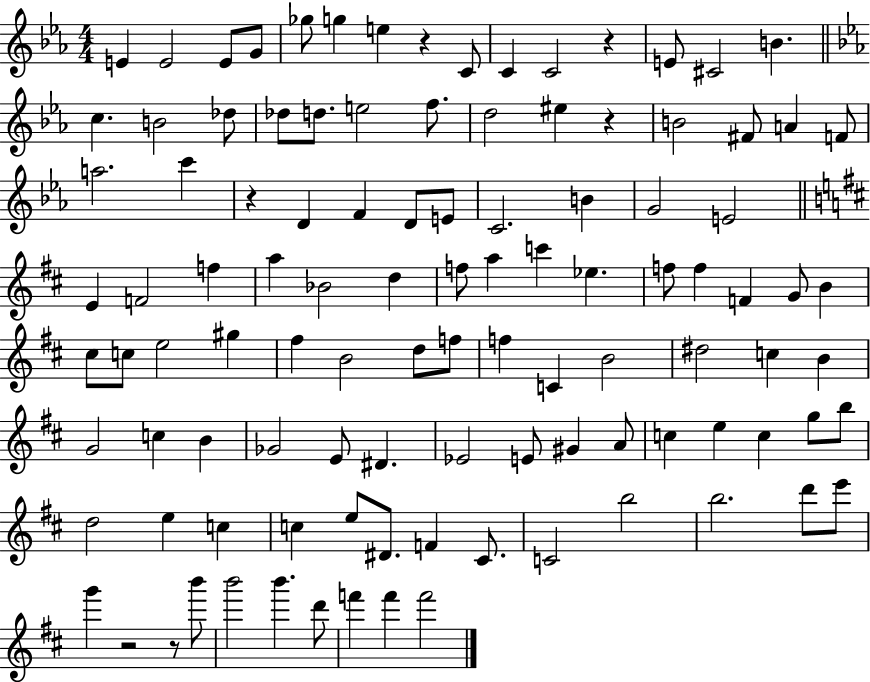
X:1
T:
M:4/4
L:1/8
K:Eb
=E2 =E4 =E G | _g =g2 =e2 z2 C | C2 C4 z2 | =E ^C4 =B3 ||
K:Cm
c3 =B4 _d | _d =d3/2 =e4 f3/2 | d4 ^e2 z2 | =B4 ^F =A2 =F |
=a6 c'2 | z2 D2 F2 D =E | C6 =B2 | G4 =E4 ||
K:D
E2 =F4 =f2 | a2 _B4 d2 | =f a2 =c'2 _e3 | =f =f2 =F2 G B2 |
c =c e4 ^g2 | f2 B4 d =f | =f2 =C2 B4 | ^d4 =c2 B2 |
G4 =c2 B2 | _G4 E ^D3 | _E4 =E ^G2 A | =c2 e2 =c2 g b |
d4 e2 =c2 | =c2 e ^D3/2 =F2 ^C3/2 | =C4 b4 | b6 d' e' |
g'2 z4 z b' | b'4 b'3 d' | =f'2 =f'2 =f'4 |]